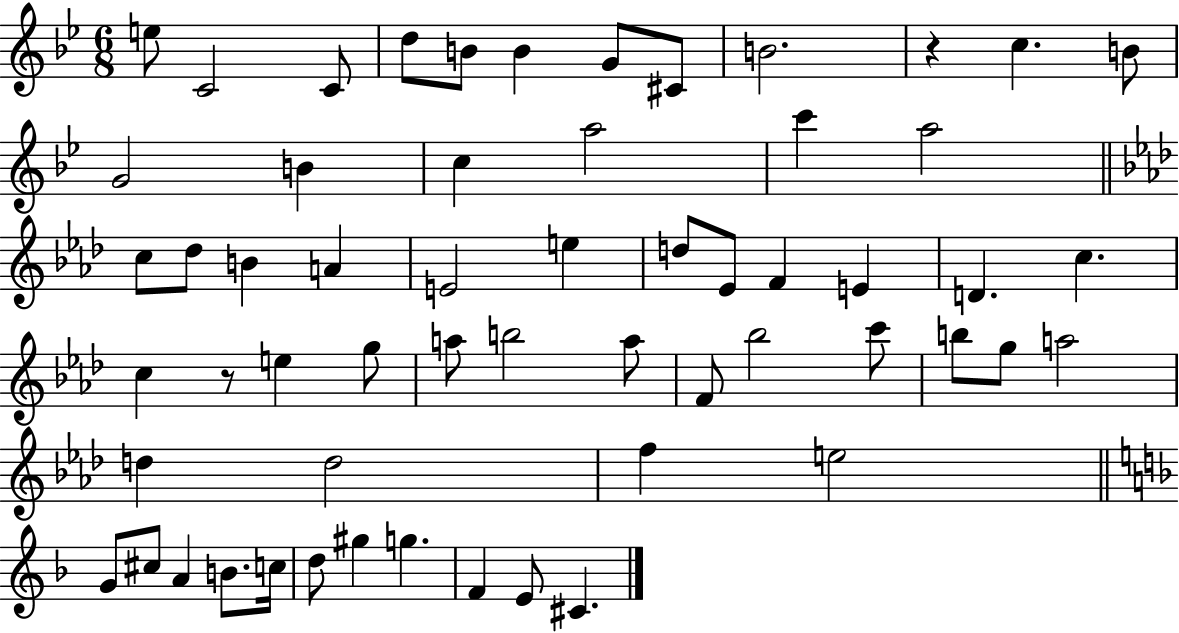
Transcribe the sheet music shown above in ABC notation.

X:1
T:
M:6/8
L:1/8
K:Bb
=e C4 C | d =B =B2 G ^C | =B6 | z2 c3 =B |
G4 =B2 | c2 a4 | c'2 a4 ||
K:Ab
c d =B2 =A2 | =E4 =e2 | =d E F2 =E2 | =D3 c3 |
c2 z =e2 g | =a =b4 =a | F b4 c' | =b g =a4 |
=d2 =d4 | f2 =e4 ||
K:F
G ^c A2 =B3/2 =c/2 | d ^g2 =g3 | F2 E ^C3 |]